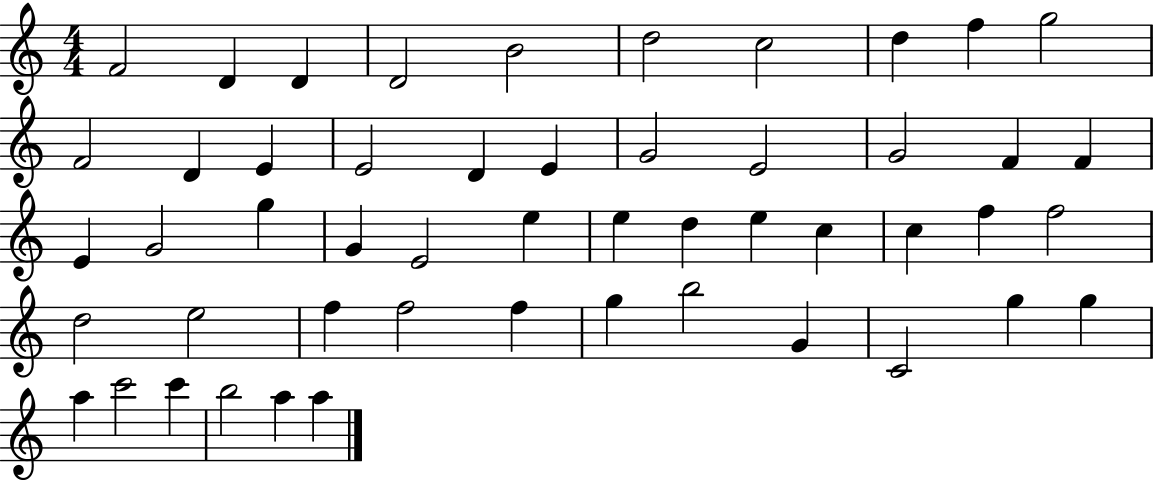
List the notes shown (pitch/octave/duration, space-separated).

F4/h D4/q D4/q D4/h B4/h D5/h C5/h D5/q F5/q G5/h F4/h D4/q E4/q E4/h D4/q E4/q G4/h E4/h G4/h F4/q F4/q E4/q G4/h G5/q G4/q E4/h E5/q E5/q D5/q E5/q C5/q C5/q F5/q F5/h D5/h E5/h F5/q F5/h F5/q G5/q B5/h G4/q C4/h G5/q G5/q A5/q C6/h C6/q B5/h A5/q A5/q